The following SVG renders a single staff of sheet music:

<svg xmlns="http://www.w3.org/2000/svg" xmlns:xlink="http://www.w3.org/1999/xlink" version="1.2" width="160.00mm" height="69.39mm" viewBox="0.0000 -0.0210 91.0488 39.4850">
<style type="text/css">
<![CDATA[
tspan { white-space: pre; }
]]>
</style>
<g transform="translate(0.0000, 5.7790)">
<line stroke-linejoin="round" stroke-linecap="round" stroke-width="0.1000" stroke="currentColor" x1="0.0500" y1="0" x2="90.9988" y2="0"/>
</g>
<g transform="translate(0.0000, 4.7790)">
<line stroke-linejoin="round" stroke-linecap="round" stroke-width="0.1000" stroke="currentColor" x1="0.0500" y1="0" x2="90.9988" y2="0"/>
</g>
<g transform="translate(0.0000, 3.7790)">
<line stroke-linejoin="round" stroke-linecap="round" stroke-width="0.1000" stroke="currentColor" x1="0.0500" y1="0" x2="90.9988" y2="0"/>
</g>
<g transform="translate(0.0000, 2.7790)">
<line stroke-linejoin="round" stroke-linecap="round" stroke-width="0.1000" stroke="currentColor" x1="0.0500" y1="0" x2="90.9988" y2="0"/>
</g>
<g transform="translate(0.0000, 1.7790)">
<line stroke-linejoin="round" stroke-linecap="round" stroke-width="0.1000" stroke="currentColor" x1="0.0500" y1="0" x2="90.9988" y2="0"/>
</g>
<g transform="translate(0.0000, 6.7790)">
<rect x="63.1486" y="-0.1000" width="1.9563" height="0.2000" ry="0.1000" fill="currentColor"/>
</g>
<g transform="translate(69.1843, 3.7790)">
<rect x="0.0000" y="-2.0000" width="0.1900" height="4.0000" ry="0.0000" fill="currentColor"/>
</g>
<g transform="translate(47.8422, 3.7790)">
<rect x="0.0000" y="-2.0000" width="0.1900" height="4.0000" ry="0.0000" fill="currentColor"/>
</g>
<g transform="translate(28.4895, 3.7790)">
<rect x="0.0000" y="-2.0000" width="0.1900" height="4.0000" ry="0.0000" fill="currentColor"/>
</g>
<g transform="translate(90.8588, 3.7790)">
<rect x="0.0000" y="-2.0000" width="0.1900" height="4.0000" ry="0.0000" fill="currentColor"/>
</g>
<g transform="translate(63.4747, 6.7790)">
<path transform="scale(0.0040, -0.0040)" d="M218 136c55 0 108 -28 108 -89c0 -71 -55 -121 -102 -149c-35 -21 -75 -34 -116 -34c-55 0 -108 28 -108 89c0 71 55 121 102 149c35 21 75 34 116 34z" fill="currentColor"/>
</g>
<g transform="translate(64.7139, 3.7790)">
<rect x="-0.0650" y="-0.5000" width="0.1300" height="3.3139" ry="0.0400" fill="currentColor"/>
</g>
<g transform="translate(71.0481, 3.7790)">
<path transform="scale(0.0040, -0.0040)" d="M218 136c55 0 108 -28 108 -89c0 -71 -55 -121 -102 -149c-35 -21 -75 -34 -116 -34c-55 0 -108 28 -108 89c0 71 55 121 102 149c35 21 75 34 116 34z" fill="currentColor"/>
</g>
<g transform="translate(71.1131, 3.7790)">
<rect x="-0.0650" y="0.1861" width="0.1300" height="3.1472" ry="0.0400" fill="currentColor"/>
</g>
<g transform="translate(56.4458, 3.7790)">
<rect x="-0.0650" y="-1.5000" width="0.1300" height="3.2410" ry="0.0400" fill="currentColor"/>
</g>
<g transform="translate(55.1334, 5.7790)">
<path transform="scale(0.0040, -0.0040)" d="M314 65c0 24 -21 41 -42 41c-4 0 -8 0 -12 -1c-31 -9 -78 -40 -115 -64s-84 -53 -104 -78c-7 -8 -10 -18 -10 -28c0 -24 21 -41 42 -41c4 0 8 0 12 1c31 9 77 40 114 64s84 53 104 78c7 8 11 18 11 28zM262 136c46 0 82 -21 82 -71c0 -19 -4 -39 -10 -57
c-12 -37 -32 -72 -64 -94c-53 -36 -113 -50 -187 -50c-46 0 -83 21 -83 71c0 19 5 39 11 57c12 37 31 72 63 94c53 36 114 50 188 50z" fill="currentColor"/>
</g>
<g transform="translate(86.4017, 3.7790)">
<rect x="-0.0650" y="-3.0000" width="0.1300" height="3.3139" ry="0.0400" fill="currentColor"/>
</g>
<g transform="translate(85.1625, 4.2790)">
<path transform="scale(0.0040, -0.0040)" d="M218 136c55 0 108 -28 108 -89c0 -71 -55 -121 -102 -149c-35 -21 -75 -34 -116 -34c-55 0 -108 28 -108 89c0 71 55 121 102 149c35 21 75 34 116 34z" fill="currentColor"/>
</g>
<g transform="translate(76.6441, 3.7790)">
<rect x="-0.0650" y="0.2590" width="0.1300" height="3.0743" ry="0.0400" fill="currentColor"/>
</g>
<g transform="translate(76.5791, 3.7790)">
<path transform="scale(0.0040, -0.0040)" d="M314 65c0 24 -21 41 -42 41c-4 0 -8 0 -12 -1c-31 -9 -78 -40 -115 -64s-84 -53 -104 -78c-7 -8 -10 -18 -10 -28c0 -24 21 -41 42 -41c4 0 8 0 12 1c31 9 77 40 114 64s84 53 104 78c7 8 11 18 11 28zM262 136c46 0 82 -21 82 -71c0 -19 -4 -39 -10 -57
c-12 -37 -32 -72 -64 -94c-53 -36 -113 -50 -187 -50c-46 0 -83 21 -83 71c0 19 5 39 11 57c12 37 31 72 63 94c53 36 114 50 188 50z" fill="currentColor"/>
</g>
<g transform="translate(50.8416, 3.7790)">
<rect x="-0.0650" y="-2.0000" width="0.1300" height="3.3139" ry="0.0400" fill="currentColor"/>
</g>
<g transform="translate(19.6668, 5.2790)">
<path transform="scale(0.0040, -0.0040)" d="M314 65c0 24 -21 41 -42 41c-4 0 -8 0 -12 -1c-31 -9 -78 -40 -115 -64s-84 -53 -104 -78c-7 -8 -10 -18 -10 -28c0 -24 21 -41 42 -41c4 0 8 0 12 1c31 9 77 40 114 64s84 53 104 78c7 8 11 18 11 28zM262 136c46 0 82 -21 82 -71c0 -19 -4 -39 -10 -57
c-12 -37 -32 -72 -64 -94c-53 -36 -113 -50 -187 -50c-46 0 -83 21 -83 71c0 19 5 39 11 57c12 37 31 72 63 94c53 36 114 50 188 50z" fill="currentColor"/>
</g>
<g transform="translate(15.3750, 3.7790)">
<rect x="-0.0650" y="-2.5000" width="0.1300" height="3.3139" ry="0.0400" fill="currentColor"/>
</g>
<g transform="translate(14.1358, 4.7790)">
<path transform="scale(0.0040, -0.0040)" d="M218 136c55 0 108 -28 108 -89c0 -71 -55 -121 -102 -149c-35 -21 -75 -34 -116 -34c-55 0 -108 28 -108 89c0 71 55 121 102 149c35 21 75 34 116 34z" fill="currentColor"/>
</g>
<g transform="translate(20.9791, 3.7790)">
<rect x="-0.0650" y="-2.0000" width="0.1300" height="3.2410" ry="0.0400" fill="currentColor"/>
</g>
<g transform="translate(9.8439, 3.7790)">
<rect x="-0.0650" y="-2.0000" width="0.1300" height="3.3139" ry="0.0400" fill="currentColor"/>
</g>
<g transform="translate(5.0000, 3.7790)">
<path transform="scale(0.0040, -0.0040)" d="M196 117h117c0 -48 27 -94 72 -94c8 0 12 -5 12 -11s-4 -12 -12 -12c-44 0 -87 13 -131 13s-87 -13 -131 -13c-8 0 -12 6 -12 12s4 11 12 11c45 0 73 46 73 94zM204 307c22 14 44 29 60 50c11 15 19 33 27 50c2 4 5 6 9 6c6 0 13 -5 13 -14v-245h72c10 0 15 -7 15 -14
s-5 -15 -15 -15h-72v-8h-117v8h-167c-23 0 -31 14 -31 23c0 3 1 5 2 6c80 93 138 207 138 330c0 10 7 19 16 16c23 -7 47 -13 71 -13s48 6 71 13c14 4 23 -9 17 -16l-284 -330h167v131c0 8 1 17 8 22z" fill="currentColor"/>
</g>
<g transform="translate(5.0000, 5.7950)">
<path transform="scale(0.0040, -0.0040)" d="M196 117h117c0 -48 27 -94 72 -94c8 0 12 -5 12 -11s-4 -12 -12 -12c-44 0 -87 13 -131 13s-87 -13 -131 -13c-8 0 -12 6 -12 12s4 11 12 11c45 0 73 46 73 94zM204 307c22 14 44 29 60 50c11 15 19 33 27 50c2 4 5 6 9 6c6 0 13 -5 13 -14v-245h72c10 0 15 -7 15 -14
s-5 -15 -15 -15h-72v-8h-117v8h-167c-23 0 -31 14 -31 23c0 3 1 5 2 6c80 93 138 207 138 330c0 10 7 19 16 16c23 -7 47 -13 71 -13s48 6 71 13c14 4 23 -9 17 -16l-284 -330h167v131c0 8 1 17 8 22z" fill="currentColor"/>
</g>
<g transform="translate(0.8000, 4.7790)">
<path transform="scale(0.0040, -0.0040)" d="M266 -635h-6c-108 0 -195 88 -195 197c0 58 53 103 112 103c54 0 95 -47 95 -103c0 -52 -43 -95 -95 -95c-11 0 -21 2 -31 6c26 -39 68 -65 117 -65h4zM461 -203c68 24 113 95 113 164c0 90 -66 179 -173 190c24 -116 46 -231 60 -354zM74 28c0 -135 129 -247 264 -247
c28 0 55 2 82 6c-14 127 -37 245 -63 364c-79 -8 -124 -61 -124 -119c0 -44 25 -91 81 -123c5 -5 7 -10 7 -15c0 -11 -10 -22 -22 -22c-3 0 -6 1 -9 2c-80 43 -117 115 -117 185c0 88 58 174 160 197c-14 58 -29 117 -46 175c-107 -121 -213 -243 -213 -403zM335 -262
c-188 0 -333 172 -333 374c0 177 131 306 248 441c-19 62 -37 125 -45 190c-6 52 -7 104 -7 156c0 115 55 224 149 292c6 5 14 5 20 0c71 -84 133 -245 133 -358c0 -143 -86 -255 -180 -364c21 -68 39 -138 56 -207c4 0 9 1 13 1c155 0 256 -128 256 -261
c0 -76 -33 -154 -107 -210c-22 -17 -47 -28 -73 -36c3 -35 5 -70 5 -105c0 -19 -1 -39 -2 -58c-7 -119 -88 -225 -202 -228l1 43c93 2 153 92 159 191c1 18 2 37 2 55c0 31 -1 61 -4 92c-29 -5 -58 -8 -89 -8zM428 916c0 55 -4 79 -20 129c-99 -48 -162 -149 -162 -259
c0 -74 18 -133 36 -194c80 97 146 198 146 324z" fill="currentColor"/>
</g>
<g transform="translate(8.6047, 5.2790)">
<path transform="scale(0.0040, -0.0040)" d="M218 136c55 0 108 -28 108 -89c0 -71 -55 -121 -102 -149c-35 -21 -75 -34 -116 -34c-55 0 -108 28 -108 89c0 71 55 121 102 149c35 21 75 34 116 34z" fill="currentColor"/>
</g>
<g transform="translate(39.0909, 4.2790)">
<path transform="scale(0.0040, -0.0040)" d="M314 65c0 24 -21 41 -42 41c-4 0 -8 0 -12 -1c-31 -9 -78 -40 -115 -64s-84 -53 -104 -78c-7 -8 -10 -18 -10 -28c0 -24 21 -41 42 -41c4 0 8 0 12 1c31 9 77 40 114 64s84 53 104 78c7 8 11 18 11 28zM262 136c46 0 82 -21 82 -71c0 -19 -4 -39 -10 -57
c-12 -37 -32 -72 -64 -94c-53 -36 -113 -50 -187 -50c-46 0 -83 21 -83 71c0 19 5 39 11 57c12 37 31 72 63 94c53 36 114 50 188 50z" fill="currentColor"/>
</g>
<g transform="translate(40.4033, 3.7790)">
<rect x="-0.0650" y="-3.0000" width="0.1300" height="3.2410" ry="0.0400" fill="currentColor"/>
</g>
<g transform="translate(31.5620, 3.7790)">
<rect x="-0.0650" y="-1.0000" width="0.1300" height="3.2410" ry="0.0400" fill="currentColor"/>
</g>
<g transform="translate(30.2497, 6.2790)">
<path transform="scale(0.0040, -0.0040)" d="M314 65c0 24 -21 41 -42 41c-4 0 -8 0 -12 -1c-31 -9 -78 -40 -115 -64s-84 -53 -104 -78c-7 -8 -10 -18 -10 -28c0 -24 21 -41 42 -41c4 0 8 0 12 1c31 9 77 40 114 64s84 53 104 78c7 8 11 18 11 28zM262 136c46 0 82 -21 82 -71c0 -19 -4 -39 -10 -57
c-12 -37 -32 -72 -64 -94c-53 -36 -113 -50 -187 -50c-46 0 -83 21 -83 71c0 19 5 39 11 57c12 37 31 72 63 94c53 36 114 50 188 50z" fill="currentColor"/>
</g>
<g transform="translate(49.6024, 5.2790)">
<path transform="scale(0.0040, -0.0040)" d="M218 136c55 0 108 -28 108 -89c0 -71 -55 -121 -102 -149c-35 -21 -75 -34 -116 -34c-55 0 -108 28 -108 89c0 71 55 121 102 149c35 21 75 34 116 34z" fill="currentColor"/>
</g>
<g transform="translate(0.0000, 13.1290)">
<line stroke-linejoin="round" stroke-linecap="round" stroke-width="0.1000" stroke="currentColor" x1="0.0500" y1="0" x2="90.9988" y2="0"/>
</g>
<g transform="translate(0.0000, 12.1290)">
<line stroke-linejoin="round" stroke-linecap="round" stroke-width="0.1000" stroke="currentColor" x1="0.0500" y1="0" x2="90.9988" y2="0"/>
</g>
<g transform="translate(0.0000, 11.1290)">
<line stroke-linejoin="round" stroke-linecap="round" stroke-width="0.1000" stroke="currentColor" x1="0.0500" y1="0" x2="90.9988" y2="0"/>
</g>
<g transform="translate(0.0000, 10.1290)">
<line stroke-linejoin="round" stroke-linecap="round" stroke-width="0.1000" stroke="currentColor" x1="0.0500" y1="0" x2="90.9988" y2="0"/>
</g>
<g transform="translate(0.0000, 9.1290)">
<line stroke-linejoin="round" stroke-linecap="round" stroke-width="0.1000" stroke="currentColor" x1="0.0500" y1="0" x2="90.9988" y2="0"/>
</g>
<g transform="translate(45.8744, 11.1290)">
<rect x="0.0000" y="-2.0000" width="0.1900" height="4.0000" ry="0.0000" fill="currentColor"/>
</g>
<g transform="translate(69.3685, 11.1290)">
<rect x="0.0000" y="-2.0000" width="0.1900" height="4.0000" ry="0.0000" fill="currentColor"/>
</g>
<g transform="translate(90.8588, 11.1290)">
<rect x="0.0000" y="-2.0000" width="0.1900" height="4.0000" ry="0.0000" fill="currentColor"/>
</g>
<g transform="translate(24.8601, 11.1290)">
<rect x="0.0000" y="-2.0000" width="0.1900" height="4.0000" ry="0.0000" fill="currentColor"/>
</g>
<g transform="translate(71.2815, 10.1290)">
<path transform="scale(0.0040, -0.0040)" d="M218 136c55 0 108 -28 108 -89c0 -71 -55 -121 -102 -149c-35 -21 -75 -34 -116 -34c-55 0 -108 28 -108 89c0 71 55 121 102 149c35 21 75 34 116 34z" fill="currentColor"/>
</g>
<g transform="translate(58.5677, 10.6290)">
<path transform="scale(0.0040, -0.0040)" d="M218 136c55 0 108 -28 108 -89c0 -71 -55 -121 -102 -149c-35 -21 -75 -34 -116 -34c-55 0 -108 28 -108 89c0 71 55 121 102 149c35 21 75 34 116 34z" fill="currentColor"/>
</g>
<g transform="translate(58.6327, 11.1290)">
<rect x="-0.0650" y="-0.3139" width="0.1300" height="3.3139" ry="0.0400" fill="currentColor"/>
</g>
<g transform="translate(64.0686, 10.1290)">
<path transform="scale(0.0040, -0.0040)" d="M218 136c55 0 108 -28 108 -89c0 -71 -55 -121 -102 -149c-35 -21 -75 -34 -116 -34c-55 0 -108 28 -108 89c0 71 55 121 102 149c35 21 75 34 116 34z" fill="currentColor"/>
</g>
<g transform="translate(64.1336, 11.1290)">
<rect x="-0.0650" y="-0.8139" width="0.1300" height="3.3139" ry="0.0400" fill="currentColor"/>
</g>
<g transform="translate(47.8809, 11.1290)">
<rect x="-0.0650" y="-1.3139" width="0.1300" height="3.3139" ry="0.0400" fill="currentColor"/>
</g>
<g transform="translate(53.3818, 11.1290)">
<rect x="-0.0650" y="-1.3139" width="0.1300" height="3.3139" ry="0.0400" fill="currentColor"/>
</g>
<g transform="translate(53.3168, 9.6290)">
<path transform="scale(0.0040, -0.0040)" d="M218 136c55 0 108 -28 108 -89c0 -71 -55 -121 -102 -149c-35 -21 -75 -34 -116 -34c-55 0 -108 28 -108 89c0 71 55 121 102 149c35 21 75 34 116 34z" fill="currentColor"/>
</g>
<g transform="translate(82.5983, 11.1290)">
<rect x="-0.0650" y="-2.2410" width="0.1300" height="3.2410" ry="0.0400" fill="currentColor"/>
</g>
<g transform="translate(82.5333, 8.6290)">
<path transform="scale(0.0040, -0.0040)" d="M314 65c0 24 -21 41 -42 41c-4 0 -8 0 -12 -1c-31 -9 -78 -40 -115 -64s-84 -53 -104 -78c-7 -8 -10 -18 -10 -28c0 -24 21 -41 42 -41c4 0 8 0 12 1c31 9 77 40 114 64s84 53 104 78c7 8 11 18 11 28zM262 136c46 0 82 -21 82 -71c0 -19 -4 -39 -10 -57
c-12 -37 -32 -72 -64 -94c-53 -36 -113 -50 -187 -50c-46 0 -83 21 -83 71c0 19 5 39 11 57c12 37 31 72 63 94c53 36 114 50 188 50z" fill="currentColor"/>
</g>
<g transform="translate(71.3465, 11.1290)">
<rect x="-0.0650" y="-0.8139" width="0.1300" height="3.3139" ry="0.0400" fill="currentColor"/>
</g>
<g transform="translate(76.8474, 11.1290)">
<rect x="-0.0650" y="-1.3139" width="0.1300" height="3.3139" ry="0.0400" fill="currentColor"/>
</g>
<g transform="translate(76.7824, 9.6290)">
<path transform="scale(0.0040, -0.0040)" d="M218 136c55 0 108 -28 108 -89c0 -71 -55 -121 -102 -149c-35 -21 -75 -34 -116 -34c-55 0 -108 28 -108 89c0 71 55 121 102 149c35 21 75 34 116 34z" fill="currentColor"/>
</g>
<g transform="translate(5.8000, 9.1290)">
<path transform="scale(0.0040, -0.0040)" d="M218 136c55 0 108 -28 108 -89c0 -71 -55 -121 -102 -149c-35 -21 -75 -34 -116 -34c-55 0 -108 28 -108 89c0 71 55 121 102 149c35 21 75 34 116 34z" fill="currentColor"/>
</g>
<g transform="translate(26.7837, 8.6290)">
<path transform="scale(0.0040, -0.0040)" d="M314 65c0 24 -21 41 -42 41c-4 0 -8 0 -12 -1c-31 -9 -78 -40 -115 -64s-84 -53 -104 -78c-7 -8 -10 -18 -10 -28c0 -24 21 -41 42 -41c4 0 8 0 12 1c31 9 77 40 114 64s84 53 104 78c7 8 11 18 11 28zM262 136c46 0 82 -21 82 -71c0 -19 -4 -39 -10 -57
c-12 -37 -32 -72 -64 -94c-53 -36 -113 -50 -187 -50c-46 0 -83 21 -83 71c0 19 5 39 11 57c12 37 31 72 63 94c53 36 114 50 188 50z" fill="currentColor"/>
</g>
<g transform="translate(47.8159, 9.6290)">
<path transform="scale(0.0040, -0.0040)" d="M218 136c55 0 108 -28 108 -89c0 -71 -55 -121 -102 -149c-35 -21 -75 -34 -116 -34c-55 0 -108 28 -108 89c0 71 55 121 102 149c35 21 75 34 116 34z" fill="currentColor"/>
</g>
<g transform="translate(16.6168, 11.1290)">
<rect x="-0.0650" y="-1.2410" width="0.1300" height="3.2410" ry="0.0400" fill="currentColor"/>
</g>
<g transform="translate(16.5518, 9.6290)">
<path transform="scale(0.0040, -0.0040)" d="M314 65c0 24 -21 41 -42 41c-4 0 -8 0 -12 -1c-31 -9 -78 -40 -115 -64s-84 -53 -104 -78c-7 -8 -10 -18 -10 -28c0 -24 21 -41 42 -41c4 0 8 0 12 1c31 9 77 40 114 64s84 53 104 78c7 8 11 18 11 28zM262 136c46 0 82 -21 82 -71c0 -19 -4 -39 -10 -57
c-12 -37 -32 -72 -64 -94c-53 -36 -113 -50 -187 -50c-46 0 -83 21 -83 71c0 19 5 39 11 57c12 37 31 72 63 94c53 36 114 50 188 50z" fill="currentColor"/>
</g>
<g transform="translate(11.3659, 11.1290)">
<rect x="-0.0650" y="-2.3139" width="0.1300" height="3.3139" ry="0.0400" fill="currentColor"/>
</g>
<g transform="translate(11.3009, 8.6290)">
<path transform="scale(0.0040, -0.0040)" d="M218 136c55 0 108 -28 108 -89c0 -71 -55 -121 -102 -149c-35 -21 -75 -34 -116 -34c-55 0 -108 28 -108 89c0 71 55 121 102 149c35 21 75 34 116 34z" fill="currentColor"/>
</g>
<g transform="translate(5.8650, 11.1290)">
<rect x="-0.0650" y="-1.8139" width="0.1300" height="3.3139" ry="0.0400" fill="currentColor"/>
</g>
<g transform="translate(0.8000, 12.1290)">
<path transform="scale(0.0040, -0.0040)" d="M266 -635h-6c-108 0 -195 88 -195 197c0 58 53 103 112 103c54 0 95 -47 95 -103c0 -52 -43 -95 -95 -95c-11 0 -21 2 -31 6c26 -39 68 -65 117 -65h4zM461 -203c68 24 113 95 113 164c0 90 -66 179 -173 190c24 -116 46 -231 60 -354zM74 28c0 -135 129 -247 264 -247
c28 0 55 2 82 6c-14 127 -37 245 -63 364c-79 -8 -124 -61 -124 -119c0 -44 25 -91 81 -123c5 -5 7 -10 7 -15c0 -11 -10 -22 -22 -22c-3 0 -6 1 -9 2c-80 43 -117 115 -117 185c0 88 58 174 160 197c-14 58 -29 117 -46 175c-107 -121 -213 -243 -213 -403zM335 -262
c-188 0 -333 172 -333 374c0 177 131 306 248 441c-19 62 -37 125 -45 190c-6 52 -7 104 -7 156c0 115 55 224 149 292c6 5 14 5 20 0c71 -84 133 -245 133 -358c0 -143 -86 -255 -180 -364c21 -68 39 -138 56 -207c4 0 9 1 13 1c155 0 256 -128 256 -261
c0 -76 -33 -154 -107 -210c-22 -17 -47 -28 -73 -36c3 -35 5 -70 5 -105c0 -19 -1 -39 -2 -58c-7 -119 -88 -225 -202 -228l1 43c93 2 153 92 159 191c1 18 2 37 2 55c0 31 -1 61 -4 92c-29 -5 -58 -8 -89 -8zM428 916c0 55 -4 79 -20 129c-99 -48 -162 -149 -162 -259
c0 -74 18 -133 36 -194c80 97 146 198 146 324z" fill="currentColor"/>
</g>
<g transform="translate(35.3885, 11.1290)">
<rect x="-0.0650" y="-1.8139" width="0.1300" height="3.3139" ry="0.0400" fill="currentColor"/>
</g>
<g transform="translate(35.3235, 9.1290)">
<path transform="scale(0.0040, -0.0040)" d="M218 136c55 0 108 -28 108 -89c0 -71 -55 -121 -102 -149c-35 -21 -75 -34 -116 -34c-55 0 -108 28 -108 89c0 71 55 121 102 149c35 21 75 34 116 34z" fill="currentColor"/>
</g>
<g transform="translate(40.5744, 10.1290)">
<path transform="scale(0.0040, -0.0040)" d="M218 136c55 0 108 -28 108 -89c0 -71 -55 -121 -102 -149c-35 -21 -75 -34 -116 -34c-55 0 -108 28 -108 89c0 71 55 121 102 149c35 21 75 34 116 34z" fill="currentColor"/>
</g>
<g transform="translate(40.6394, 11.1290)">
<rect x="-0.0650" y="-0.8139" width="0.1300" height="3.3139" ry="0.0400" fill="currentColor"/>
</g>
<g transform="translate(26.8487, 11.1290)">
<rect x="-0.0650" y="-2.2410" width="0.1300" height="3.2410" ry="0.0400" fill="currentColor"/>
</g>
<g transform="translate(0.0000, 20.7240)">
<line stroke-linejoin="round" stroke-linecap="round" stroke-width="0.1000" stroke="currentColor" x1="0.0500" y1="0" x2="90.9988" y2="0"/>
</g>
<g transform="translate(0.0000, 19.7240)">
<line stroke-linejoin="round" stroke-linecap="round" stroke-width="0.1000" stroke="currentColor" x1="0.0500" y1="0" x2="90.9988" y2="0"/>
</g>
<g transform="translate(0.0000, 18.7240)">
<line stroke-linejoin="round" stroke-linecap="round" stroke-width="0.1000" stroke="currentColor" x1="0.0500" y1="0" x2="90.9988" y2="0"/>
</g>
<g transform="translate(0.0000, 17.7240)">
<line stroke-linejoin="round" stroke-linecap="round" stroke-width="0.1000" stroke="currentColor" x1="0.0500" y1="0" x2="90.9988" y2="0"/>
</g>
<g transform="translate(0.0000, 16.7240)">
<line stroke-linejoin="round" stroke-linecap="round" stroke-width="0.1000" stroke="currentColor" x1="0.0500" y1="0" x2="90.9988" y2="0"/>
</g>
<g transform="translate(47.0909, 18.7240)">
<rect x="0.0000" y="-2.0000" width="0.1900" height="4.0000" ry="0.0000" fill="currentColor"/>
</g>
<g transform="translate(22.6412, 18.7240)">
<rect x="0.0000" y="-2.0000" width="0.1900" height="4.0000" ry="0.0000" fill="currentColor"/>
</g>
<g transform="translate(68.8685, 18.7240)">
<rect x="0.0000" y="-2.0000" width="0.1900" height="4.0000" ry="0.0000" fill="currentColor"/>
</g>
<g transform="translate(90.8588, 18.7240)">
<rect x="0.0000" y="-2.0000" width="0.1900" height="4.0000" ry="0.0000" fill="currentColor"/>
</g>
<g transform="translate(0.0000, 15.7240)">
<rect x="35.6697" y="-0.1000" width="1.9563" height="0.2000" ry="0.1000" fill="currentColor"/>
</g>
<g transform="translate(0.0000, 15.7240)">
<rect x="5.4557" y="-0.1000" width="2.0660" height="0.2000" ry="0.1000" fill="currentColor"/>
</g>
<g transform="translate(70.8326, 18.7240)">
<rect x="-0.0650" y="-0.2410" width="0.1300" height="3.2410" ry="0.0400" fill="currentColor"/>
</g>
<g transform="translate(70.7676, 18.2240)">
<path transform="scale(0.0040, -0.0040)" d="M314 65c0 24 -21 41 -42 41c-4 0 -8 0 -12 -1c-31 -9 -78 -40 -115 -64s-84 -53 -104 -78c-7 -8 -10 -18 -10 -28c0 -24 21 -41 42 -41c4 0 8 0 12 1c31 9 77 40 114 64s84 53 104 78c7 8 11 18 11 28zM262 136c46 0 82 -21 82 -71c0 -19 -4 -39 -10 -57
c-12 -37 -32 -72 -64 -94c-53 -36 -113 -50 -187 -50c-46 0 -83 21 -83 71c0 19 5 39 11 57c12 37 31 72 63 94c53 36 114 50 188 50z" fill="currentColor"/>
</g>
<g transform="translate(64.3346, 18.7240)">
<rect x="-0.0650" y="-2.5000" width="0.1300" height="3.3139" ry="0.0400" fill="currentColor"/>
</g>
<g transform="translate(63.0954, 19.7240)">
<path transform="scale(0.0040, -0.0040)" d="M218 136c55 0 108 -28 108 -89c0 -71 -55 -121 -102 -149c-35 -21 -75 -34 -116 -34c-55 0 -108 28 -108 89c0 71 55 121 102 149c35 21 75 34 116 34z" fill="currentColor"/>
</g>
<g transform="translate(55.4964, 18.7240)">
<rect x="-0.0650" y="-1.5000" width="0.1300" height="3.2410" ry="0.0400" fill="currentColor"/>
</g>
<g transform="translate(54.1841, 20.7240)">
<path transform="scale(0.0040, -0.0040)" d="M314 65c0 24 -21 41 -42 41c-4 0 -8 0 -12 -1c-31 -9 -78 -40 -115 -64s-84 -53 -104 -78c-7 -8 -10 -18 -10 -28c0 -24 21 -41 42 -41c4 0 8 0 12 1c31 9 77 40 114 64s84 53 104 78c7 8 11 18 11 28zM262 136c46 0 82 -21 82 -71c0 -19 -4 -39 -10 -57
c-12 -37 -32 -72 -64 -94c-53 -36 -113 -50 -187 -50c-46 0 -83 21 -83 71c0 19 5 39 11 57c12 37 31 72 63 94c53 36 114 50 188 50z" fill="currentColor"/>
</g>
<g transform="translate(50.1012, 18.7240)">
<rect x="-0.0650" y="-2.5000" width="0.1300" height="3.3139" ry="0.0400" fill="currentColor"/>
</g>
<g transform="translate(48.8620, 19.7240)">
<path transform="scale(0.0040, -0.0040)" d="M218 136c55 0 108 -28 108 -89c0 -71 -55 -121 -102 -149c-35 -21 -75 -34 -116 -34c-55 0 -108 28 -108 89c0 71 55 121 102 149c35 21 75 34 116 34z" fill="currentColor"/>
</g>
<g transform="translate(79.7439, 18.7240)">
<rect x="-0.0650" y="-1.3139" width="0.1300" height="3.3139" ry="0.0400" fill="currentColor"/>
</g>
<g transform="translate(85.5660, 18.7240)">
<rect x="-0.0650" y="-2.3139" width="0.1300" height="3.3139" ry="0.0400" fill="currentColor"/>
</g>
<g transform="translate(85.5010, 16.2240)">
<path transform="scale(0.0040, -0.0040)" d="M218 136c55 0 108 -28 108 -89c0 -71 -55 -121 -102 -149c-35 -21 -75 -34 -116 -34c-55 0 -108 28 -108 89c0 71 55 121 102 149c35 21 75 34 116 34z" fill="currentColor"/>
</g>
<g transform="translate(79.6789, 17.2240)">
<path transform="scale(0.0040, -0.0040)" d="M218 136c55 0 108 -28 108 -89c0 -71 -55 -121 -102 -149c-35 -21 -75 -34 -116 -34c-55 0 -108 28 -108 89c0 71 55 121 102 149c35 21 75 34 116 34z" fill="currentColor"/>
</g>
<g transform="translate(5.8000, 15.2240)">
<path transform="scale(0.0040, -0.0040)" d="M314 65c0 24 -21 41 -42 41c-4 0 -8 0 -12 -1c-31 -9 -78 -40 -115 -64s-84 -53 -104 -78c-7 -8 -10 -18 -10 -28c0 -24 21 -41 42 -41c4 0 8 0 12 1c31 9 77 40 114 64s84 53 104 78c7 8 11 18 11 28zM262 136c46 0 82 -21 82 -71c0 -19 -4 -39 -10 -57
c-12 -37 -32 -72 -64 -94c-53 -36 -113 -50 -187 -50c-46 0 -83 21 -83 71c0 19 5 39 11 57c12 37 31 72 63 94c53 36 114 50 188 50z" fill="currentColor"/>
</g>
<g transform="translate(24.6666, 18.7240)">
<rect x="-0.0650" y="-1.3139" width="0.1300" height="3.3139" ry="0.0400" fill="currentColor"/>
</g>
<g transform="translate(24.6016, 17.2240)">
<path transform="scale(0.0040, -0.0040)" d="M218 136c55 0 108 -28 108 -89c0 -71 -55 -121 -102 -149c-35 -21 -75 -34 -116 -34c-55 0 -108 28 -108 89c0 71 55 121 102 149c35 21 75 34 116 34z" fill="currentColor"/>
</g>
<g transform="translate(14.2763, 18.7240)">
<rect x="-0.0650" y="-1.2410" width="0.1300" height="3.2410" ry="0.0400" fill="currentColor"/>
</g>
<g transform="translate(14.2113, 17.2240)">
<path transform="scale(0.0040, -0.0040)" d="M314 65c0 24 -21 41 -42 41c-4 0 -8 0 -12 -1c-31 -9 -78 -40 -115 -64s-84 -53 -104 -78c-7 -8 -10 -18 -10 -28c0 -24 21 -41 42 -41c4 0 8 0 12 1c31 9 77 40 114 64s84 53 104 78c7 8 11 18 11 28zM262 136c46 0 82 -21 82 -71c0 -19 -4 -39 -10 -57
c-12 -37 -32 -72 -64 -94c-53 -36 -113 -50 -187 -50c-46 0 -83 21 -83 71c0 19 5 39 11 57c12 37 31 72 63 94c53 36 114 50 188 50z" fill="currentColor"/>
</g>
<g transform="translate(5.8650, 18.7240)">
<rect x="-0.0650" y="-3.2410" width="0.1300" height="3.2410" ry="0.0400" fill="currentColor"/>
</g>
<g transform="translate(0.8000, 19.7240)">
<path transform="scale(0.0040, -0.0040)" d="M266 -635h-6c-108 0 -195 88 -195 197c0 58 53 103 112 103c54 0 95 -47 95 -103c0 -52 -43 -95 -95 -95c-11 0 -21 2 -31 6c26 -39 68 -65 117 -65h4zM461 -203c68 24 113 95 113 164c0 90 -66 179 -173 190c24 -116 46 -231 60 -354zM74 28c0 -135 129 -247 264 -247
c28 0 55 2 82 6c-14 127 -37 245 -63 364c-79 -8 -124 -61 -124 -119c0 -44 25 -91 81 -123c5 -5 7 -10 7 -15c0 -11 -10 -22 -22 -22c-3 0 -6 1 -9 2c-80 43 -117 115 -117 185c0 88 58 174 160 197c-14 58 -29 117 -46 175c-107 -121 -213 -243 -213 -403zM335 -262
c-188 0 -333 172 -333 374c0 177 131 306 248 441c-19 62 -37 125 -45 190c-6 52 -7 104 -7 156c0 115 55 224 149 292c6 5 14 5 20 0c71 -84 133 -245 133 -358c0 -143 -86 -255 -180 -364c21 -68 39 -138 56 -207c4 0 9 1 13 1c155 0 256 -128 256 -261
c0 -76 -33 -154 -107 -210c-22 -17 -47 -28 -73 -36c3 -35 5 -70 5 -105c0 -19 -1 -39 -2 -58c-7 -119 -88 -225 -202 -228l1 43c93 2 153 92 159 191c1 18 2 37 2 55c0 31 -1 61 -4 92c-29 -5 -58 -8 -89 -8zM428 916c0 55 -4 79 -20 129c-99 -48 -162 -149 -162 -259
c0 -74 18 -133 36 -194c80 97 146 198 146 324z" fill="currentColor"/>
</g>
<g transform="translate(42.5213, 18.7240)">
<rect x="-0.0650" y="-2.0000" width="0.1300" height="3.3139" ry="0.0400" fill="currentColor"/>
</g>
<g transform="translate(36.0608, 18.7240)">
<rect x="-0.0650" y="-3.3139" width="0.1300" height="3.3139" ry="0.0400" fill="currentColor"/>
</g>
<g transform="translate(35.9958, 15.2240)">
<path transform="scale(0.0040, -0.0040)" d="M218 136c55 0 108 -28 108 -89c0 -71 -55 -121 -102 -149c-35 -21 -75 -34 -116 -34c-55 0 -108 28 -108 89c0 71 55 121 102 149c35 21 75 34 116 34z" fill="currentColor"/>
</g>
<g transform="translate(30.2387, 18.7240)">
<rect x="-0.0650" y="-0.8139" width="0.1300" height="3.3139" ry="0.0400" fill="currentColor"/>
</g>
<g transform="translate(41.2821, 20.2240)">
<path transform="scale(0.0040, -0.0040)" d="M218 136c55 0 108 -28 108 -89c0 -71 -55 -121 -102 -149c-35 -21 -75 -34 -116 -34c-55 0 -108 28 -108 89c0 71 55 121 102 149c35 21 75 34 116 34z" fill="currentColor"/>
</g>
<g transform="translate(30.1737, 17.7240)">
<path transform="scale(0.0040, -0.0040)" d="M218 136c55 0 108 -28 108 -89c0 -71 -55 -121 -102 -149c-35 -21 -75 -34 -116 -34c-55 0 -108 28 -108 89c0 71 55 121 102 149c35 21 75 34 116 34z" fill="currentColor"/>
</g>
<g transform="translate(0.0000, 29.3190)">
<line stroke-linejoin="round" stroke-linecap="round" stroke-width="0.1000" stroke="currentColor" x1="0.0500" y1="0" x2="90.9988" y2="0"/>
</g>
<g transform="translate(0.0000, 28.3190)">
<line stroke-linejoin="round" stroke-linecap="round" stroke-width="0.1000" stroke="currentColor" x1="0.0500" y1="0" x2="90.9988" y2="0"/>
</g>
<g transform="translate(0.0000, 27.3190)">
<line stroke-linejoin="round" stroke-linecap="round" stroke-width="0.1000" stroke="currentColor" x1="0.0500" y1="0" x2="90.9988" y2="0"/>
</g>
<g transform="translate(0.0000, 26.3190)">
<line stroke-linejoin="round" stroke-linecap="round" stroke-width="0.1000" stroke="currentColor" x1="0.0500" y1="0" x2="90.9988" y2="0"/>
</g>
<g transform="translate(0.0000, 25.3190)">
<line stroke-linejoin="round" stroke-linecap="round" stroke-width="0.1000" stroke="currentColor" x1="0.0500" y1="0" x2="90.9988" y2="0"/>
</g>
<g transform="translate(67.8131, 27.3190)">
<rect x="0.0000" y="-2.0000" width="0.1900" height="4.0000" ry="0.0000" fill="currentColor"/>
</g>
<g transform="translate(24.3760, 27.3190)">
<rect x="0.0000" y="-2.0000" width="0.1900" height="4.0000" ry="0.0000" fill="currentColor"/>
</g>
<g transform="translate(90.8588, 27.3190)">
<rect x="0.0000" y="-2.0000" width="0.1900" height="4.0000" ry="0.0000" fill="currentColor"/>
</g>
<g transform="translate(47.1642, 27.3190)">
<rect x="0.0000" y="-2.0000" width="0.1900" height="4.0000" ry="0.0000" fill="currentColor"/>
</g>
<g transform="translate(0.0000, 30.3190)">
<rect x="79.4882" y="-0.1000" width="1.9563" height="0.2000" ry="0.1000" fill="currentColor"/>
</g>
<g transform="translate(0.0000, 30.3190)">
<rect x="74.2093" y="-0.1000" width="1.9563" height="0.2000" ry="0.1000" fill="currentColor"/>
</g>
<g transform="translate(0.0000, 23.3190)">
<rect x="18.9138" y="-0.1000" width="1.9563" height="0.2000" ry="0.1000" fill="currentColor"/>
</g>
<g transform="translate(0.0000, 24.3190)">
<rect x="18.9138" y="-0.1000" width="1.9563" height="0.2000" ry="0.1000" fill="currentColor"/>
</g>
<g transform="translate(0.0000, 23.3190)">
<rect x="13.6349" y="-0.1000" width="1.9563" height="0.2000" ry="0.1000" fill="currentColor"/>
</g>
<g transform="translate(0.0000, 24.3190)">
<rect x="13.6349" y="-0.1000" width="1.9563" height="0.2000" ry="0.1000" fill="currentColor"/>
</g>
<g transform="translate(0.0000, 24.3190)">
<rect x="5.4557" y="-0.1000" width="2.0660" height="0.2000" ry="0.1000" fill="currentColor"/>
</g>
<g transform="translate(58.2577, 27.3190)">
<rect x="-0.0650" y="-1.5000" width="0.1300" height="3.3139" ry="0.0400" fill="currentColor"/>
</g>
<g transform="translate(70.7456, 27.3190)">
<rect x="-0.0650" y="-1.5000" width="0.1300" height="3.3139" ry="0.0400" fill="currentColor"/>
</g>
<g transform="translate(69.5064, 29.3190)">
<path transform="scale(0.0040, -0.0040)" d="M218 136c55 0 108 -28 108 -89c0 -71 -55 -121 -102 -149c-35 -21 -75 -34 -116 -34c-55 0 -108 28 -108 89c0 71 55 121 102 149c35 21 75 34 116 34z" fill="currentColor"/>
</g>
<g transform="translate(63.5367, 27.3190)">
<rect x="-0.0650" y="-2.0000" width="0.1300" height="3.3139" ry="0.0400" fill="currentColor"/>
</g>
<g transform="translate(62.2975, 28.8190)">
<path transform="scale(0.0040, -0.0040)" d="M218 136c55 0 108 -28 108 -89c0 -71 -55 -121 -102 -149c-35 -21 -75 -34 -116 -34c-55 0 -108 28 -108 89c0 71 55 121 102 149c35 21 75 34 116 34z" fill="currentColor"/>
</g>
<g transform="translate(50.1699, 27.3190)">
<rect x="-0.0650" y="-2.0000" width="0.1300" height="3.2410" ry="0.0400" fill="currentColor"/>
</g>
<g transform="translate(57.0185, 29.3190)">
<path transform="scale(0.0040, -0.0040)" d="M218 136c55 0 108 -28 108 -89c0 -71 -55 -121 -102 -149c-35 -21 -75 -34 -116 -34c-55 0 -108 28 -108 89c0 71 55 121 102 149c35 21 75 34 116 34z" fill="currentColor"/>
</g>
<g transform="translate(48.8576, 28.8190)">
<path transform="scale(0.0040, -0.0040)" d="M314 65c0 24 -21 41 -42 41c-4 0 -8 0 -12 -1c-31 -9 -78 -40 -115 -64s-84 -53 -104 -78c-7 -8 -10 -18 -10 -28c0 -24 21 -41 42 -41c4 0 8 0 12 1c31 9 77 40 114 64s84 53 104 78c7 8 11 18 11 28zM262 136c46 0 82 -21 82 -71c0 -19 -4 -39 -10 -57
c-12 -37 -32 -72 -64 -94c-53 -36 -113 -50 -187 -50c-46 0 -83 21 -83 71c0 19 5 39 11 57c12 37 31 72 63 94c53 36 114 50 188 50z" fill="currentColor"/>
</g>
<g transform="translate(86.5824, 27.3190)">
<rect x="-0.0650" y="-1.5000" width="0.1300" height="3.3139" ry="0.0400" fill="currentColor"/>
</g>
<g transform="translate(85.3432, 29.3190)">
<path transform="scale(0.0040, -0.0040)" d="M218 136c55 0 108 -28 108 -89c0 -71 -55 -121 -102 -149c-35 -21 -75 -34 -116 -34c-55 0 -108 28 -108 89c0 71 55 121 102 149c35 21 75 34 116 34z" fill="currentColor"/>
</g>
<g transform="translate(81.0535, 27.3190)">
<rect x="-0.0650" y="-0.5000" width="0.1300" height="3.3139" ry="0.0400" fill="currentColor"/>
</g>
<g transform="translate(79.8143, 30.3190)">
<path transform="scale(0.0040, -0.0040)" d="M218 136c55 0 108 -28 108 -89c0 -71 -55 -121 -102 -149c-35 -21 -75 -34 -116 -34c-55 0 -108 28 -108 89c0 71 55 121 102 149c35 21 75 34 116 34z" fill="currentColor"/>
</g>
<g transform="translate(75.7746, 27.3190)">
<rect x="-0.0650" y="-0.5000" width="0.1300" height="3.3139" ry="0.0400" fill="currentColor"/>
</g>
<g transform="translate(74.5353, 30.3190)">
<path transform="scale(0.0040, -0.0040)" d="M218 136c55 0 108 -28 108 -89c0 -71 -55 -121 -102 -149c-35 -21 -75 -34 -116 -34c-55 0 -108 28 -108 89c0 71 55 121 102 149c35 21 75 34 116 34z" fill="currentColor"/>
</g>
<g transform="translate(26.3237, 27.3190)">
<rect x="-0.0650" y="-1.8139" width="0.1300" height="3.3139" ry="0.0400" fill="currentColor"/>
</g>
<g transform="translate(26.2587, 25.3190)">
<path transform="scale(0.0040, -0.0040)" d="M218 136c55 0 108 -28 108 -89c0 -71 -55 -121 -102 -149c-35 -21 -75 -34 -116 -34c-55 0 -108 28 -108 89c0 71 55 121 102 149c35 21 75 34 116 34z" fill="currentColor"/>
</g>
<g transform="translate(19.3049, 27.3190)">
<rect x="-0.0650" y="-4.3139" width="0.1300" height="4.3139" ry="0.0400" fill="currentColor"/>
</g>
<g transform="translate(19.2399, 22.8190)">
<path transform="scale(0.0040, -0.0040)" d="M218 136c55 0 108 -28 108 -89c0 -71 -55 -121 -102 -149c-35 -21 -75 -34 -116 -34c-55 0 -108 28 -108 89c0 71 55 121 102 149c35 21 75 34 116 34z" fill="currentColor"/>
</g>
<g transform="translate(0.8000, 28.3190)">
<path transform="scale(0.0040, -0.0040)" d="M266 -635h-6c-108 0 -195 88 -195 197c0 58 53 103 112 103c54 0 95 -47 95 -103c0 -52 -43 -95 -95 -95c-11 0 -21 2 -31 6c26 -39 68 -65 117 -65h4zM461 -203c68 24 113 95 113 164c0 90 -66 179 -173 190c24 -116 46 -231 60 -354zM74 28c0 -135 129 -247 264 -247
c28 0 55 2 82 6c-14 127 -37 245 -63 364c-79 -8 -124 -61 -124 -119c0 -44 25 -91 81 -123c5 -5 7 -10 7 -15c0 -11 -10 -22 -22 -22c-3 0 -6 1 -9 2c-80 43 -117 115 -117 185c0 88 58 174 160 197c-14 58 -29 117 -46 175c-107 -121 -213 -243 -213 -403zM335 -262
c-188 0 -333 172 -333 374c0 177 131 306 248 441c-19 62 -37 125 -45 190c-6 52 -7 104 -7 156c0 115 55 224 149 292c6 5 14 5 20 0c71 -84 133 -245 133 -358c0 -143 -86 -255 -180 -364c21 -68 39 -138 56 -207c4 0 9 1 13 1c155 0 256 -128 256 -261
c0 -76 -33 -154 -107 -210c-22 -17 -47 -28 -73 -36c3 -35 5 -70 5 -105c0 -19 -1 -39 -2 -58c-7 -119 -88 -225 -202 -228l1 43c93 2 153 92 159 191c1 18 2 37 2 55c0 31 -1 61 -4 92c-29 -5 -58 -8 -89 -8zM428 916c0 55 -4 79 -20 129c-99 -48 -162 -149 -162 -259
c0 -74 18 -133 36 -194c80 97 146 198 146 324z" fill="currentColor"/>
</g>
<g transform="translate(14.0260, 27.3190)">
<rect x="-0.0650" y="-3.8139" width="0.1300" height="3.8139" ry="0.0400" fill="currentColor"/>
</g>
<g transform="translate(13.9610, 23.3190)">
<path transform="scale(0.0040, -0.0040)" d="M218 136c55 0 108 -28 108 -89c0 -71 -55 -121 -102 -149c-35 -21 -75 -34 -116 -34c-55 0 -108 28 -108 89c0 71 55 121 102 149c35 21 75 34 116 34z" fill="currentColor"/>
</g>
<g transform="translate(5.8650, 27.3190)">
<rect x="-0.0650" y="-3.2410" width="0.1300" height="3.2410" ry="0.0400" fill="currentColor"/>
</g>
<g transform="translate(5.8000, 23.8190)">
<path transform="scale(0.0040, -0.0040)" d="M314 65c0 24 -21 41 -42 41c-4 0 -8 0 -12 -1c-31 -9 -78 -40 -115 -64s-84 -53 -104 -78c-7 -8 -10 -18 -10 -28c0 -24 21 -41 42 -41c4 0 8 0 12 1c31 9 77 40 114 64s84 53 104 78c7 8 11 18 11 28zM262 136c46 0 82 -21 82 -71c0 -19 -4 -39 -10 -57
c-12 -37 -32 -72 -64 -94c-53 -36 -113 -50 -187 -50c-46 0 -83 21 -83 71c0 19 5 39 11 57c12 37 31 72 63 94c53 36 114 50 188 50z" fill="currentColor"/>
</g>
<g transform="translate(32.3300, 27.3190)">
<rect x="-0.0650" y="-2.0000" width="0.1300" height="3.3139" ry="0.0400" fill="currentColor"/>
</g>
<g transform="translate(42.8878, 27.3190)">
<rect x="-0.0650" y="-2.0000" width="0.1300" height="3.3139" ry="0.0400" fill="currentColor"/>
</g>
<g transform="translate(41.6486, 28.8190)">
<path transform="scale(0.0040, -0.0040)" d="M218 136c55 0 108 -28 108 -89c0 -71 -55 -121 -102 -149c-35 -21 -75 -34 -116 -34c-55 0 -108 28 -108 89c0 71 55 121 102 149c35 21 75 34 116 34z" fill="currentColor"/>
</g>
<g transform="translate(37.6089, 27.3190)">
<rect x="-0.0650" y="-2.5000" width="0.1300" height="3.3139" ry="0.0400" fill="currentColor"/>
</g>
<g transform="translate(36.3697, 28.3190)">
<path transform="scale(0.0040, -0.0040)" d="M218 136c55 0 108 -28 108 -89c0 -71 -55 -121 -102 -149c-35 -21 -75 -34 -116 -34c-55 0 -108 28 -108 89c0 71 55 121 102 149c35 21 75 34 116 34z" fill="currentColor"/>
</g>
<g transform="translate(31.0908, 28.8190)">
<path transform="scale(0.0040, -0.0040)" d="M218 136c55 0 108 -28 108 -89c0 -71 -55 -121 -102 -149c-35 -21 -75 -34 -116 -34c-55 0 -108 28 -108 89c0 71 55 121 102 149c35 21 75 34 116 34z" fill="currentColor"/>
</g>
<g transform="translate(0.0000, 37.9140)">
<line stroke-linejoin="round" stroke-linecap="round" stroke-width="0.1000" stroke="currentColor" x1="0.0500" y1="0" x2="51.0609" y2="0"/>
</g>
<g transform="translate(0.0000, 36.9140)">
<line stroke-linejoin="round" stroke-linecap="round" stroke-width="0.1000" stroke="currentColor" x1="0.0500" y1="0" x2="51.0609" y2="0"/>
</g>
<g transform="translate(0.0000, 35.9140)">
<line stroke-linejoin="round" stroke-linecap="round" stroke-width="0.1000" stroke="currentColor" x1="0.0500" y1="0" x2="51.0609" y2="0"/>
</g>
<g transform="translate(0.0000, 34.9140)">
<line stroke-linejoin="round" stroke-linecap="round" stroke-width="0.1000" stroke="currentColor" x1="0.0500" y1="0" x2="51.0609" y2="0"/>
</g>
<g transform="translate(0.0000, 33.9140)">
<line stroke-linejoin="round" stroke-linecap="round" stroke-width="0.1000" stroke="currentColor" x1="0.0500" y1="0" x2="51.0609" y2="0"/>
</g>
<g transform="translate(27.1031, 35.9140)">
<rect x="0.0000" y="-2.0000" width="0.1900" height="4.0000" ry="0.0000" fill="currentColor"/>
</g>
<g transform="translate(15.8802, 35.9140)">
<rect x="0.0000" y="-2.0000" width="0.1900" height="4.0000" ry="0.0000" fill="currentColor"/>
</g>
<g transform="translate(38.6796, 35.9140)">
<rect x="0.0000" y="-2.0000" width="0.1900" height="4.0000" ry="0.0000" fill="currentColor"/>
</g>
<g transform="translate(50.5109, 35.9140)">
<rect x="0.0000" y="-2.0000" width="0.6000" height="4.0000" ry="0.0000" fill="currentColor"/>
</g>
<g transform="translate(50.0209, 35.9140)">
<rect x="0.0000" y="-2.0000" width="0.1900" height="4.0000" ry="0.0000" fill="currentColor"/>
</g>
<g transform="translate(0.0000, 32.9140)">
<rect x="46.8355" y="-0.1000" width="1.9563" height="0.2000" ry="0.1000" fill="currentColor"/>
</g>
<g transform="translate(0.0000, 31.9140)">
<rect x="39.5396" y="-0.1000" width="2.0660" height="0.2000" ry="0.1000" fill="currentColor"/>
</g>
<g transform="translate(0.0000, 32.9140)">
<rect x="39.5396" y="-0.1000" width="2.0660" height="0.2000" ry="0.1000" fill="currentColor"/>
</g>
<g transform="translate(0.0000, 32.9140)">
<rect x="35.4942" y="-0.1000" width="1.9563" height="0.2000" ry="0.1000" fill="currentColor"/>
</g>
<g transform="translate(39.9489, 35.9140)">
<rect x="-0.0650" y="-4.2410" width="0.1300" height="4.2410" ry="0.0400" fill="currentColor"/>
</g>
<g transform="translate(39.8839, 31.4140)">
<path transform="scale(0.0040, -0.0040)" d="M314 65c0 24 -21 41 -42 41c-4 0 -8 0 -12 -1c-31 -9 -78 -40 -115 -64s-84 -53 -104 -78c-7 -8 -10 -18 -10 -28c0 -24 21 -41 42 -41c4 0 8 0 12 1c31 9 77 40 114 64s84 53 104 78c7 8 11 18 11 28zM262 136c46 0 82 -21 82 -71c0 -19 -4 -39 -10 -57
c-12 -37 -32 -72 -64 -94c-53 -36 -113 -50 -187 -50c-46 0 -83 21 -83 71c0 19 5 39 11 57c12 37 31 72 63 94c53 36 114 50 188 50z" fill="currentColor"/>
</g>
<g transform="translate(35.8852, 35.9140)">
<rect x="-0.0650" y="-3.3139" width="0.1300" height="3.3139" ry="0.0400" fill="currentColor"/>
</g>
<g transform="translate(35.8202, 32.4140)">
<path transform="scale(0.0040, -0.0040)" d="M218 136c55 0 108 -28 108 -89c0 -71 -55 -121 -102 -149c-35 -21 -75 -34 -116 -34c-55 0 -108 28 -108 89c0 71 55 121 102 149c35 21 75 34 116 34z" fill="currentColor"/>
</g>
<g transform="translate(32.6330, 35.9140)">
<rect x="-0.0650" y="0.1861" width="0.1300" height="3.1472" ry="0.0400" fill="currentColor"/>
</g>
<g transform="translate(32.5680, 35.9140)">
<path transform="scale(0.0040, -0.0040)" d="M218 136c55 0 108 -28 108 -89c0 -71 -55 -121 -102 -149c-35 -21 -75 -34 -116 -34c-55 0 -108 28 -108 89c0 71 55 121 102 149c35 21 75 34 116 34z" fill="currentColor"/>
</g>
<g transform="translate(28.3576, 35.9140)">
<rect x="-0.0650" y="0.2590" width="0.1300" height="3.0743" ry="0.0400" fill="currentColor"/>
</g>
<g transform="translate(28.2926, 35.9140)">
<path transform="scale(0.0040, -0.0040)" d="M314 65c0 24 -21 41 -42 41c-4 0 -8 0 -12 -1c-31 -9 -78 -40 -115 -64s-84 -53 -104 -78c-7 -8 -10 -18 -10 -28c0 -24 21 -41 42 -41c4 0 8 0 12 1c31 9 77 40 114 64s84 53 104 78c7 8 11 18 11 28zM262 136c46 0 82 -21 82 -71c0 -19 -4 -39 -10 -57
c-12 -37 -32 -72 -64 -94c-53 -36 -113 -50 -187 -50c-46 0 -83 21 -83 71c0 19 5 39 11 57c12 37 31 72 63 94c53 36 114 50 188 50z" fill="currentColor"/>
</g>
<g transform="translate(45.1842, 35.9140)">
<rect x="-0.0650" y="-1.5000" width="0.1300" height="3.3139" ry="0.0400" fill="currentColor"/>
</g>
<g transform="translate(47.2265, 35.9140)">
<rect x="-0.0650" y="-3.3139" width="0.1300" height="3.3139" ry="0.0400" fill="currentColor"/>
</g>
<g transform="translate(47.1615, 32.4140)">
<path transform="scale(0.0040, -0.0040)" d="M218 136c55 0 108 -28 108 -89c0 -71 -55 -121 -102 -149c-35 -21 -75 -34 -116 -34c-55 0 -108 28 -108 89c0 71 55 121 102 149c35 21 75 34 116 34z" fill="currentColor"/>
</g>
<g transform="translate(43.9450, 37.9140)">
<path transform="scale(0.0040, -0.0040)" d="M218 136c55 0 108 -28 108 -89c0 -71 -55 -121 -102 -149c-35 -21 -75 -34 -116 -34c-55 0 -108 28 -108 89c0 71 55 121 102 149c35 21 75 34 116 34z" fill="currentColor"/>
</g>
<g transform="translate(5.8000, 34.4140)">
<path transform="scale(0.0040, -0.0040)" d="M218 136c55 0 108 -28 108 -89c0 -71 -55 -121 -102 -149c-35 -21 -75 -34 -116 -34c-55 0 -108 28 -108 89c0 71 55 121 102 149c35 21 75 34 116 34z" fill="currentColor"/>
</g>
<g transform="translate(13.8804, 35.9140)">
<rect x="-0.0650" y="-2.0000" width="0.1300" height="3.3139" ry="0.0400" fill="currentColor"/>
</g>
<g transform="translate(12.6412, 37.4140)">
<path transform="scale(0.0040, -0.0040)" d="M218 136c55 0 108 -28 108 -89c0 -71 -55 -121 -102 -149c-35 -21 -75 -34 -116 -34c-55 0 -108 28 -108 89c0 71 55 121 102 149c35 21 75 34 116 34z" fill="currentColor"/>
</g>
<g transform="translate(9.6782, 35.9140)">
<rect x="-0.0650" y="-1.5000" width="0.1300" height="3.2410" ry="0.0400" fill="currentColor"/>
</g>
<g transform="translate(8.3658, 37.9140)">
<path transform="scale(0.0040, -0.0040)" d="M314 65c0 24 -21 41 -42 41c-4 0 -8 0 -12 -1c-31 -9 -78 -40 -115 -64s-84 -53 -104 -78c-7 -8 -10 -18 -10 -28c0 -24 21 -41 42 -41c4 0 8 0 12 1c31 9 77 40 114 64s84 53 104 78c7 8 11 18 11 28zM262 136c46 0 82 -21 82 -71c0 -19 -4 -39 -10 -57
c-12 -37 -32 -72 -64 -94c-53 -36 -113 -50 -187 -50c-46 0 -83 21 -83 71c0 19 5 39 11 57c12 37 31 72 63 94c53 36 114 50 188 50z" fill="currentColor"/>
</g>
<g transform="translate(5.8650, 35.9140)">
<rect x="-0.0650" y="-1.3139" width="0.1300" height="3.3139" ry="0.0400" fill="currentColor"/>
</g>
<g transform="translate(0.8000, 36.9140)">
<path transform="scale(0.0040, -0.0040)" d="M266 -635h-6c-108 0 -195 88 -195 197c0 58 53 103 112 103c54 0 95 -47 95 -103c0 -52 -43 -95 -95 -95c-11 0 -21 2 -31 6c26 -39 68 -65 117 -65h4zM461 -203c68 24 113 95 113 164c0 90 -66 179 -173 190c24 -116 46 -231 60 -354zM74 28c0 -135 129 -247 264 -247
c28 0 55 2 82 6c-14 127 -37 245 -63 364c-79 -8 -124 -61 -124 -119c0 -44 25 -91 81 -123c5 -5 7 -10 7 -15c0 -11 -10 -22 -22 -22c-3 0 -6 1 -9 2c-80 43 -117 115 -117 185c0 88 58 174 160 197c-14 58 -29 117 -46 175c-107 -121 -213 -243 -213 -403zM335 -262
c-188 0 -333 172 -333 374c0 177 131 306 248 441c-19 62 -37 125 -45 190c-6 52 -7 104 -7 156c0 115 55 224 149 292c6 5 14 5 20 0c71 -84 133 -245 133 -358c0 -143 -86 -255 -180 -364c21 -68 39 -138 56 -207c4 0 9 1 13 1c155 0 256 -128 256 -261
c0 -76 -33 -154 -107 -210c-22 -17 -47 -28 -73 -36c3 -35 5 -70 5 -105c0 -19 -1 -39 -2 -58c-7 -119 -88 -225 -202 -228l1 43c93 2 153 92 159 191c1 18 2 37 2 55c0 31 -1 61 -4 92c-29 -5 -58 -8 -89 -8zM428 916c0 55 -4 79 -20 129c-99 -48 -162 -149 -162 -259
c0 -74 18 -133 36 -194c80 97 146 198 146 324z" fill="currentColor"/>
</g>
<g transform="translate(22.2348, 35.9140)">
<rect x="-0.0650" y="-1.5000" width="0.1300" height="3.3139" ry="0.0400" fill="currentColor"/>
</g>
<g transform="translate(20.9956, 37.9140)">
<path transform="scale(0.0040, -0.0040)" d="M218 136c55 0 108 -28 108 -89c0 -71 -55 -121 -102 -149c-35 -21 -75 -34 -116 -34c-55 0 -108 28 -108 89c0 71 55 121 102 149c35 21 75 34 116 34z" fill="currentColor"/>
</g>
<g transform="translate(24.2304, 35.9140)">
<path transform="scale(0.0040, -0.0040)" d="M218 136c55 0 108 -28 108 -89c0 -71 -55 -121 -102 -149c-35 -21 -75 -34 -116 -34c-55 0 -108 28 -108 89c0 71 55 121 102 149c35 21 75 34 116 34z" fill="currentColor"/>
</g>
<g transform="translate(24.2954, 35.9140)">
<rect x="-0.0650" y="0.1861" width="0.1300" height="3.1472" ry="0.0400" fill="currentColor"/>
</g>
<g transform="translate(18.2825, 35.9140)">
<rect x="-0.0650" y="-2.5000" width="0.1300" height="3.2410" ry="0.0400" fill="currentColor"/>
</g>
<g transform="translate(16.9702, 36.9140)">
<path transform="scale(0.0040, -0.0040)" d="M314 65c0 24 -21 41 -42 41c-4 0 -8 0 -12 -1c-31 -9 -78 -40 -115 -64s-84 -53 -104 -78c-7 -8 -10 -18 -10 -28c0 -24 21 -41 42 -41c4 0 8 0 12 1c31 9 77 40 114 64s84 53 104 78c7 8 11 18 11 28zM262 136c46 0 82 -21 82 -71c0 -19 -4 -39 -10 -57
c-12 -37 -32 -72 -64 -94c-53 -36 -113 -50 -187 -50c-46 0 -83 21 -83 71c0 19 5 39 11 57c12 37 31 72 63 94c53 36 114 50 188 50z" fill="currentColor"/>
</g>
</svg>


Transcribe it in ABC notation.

X:1
T:
M:4/4
L:1/8
K:C
F2 G2 F4 | D4 A4 | F2 E4 C2 | B2 B4 A2 |
f2 g2 e4 | g4 f2 d2 | e2 e2 c2 d2 | d2 e2 g4 |
b4 e4 | e2 d2 b2 F2 | G2 E4 G2 | c4 e2 g2 |
b4 c'2 d'2 | f2 F2 G2 F2 | F4 E2 F2 | E2 C2 C2 E2 |
e2 E4 F2 | G4 E2 B2 | B4 B2 b2 | d'4 E2 b2 |]